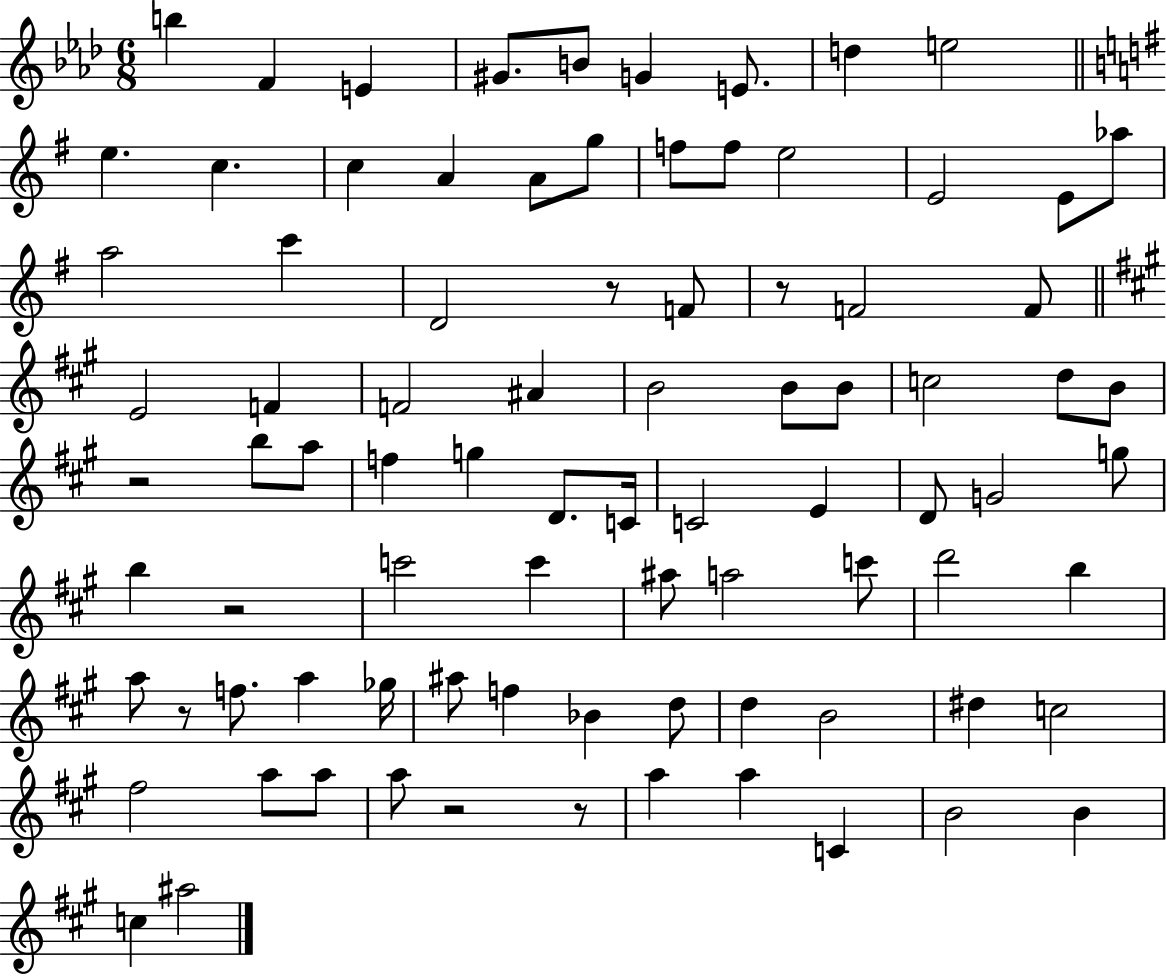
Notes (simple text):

B5/q F4/q E4/q G#4/e. B4/e G4/q E4/e. D5/q E5/h E5/q. C5/q. C5/q A4/q A4/e G5/e F5/e F5/e E5/h E4/h E4/e Ab5/e A5/h C6/q D4/h R/e F4/e R/e F4/h F4/e E4/h F4/q F4/h A#4/q B4/h B4/e B4/e C5/h D5/e B4/e R/h B5/e A5/e F5/q G5/q D4/e. C4/s C4/h E4/q D4/e G4/h G5/e B5/q R/h C6/h C6/q A#5/e A5/h C6/e D6/h B5/q A5/e R/e F5/e. A5/q Gb5/s A#5/e F5/q Bb4/q D5/e D5/q B4/h D#5/q C5/h F#5/h A5/e A5/e A5/e R/h R/e A5/q A5/q C4/q B4/h B4/q C5/q A#5/h